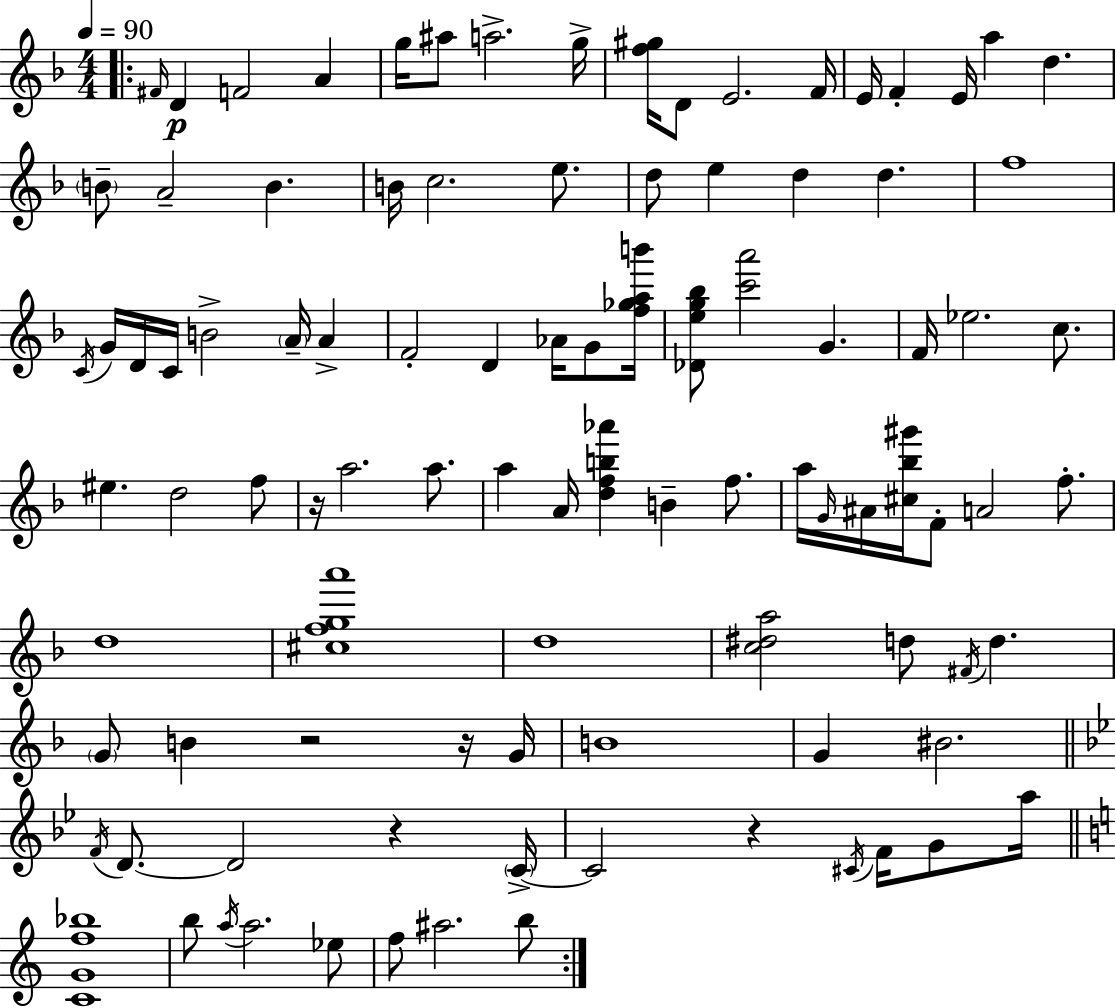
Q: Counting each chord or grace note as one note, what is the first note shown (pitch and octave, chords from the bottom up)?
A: F#4